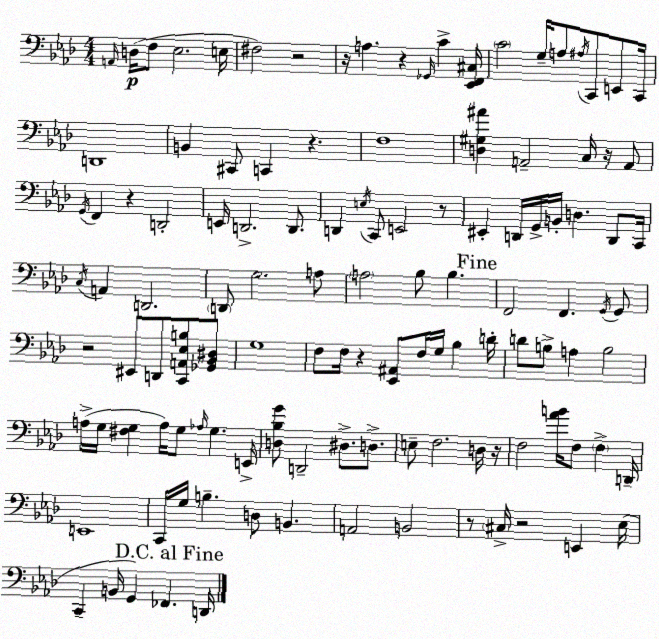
X:1
T:
M:4/4
L:1/8
K:Fm clef=bass
{=A,,/2} (!p!=D,/2 F, E,6 =E,/2 | ^F,4) z4 | z/2 =A,3 z2 {_G,,/2} !accent!C2 [E,,F,,^C,]/2 | C4 !tenuto!G,/2 =A, {/^A,/2} C,, =E,, C,,/2 |
=D,,8 | =B,,2 ^C,, =C,,2 z3 | F,8 | [=D,^G,^A]2 !tenuto!=A,,4 C,/2 z/2 =A,, |
{/G,,/2} F,,2 z2 .=D,,4 | =E,,/2 !accent!=D,,6 =D,,3/2 | =D,,2 {/=E,/2} C,, =E,,4 z | .^E,,2 =D,,/2 !accent!G,,/2 .=B,,/2 =D,3 =D,, C,,/2 |
{/C,/2} =A,,2 =D,,6 | =D,, G,6 =A, | =A,4 B, B,3 "^Fine"| F,,4 F,,3 {/G,,/2} G,, |
z4 ^E,, =D,, [C,,=A,,_E,=B,] [_G,,_B,,^D,] | G,8 | F, F,/2 z2 [E,,^A,,] F,/2 G,/2 B,2 .=D/2 | =D !accent!=B, =A,2 =B,4 |
(!accent!=A,/2 G,/2 [^F,G,]2 =A,/2) G, {_A,/2} G,3 !accent!=E,,/2 | [=D,B,G] !tenuto!=D,,4 !accent!^D,3/2 !accent!=D,3/2 | !tenuto!=E, F,6 =D,/2 z/2 | F,4 [A=B]/2 F, !accent!F,2 !tenuto!=D,,/2 |
=E,,8 | C,,/2 G,/2 !tenuto!=B,3 =D, =B,,3 | =A,,4 =B,,4 | z !accent!^C,/2 z4 =E,,2 (_E,/2 |
!tenuto!C,,2 =B,,/2 G,,2) _F,,3 =D,,/2 "^D.C. al Fine"|]